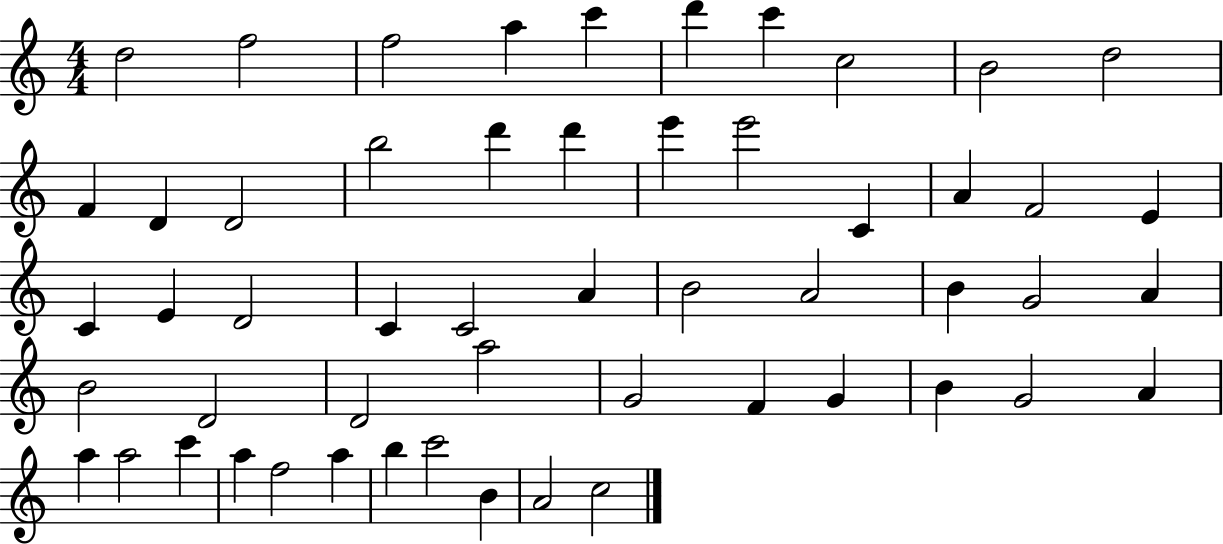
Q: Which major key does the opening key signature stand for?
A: C major